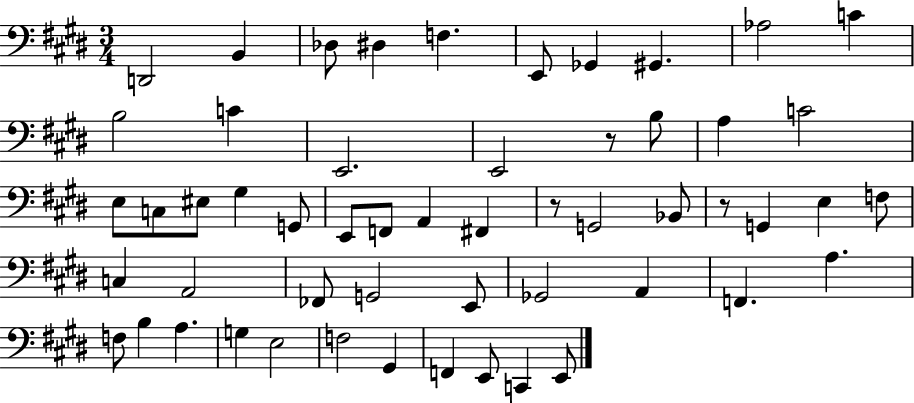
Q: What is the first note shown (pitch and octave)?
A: D2